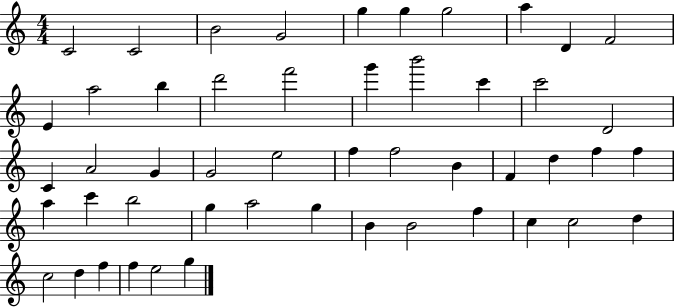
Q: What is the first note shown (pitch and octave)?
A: C4